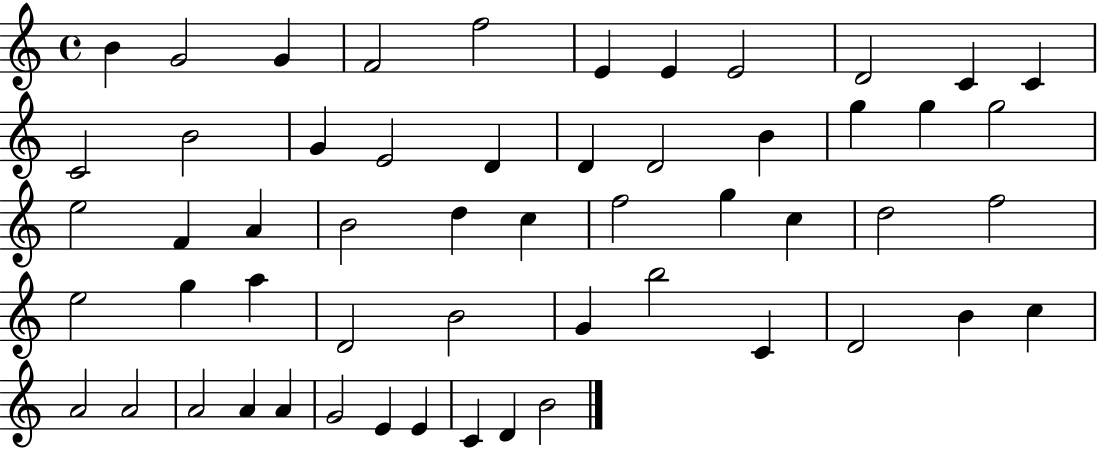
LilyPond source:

{
  \clef treble
  \time 4/4
  \defaultTimeSignature
  \key c \major
  b'4 g'2 g'4 | f'2 f''2 | e'4 e'4 e'2 | d'2 c'4 c'4 | \break c'2 b'2 | g'4 e'2 d'4 | d'4 d'2 b'4 | g''4 g''4 g''2 | \break e''2 f'4 a'4 | b'2 d''4 c''4 | f''2 g''4 c''4 | d''2 f''2 | \break e''2 g''4 a''4 | d'2 b'2 | g'4 b''2 c'4 | d'2 b'4 c''4 | \break a'2 a'2 | a'2 a'4 a'4 | g'2 e'4 e'4 | c'4 d'4 b'2 | \break \bar "|."
}